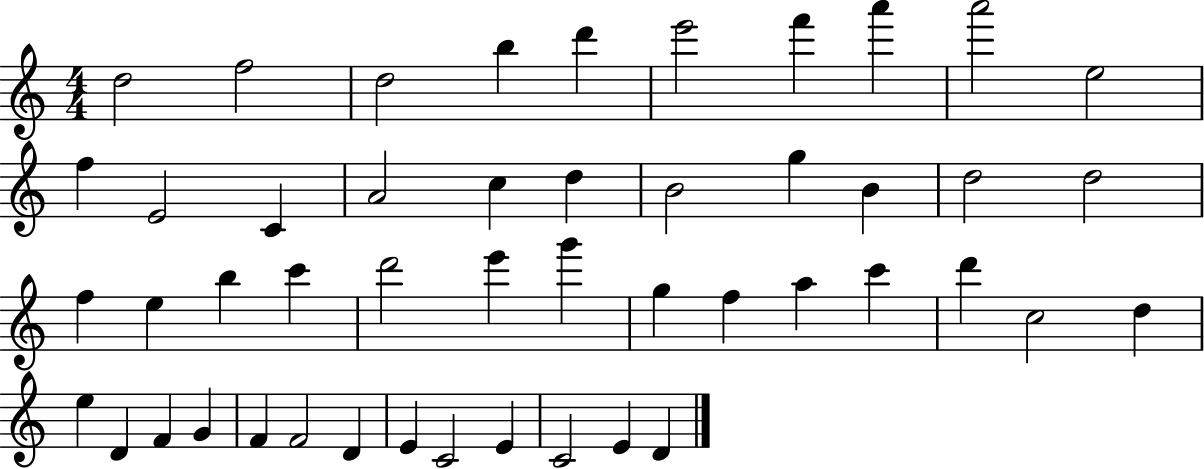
X:1
T:
M:4/4
L:1/8
K:C
d4 f4 | d4 b2 d'2 | e'4 f'2 a'2 | a'4 e4 |
f2 E4 C2 | A4 c2 d2 | B4 g2 B2 | d4 d4 |
f2 e2 b2 c'2 | d'4 e'2 g'2 | g2 f2 a2 c'2 | d'2 c4 d2 |
e2 D2 F2 G2 | F2 F4 D2 | E2 C4 E2 | C4 E2 D2 |]